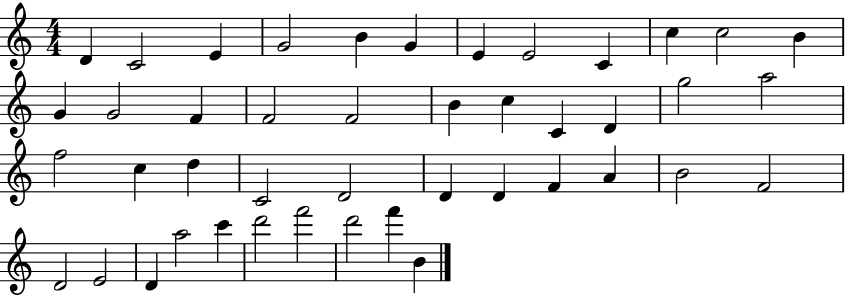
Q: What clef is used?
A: treble